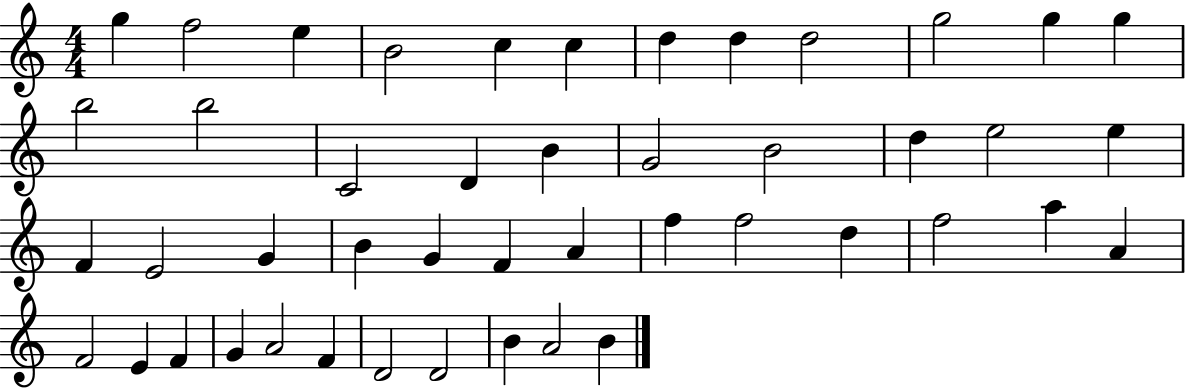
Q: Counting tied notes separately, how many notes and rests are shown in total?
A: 46